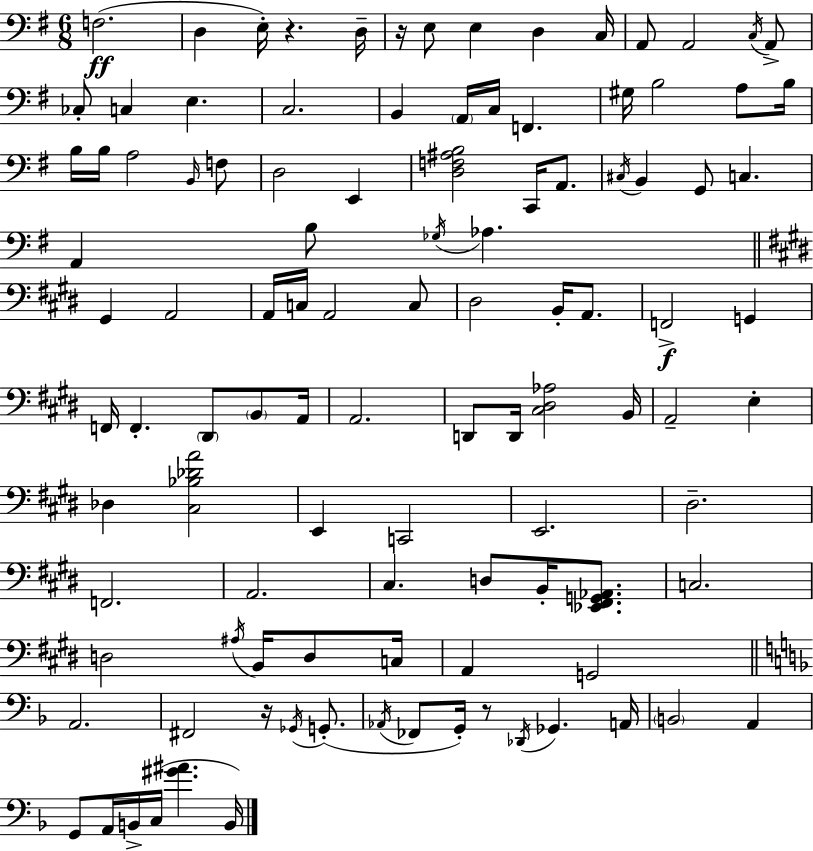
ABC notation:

X:1
T:
M:6/8
L:1/8
K:G clef=bass
(!ff!=F,6 | D,2 .E,/2) z3 !tenuto!D,/2 | z/2 E, E,2 D,2 C,/2 | A,, A,,4 {/C,/2} !accent!A,, |
._C, =C,2 E,3 | C,6 | B,,2 A,,/2 C,/2 =F,,3 | ^G,/2 B,4 A, B,/2 |
B,/2 B,/2 A,4 {B,,/2} =F, | D,4 E,,2 | [D,=F,^A,B,]4 C,,/2 =A,,3/2 | {/^C,/2} B,,2 G,, =C,3 |
A,,2 B, {/_G,/2} _A,3 ||
K:E clef=bass
G,,2 A,,4 | A,,/2 =C,/2 A,,4 =C, | D,4 .B,,/2 A,,3/2 | !f!!accent!=F,,4 =G,,2 |
=F,,/2 .=F,,3 D,, B,, A,,/2 | A,,6 | =D,, =D,,/2 [C,^D,_A,]4 B,,/2 | !tenuto!A,,4 .E,2 |
_D,2 [C,_B,_DA]4 | E,,2 =C,,4 | E,,6 | !tenuto!D,6 |
=F,,6 | A,,6 | C,3 =D, .B,,/2 [_E,,F,,=G,,_A,,]3/2 | =C,6 |
=D,4 {/^A,/2} B,,/2 =D, =C,/2 | A,,2 =G,,4 ||
K:Dm clef=bass
A,,6 | ^F,,4 z/2 {/_G,,/2} (.=G,,3/2 | {/_A,,/2} _F,, .G,,/2) z {/_D,,/2} _G,,3 =A,,/2 | =B,,4 A,,2 |
G,, A,,/2 !accent!=B,,/2 (C,/2 [^G^A]3 =B,,/2) |]